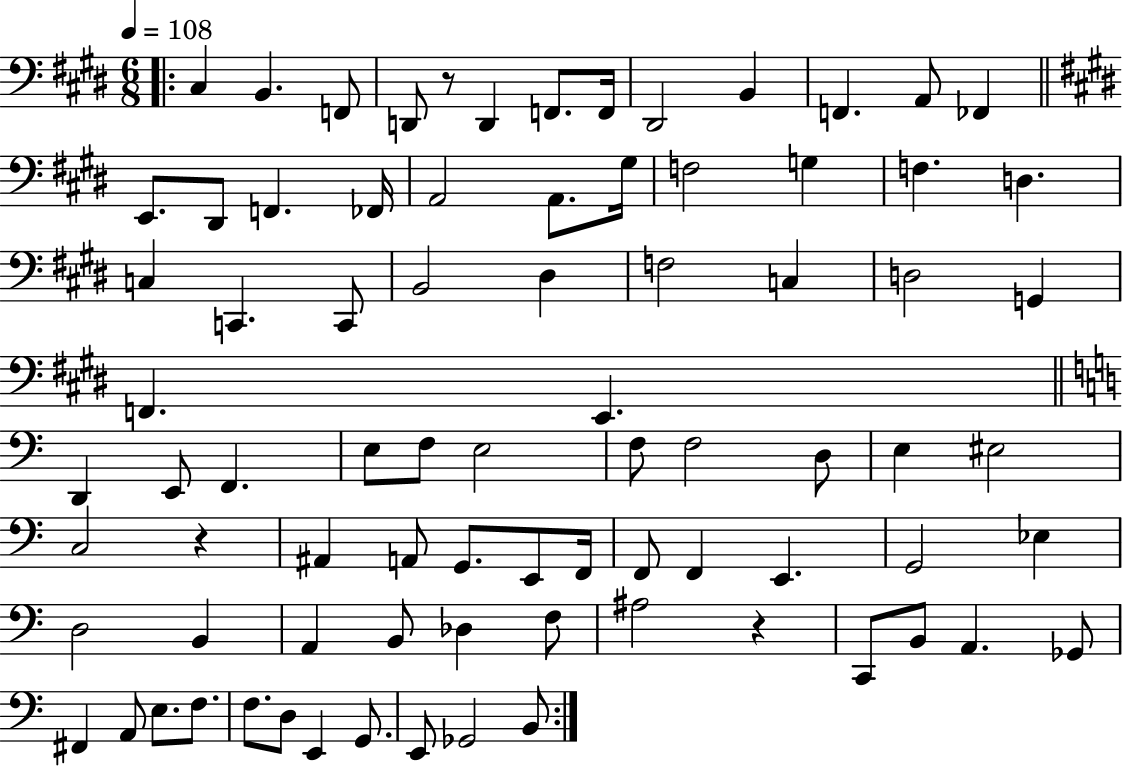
{
  \clef bass
  \numericTimeSignature
  \time 6/8
  \key e \major
  \tempo 4 = 108
  \repeat volta 2 { \bar ".|:" cis4 b,4. f,8 | d,8 r8 d,4 f,8. f,16 | dis,2 b,4 | f,4. a,8 fes,4 | \break \bar "||" \break \key e \major e,8. dis,8 f,4. fes,16 | a,2 a,8. gis16 | f2 g4 | f4. d4. | \break c4 c,4. c,8 | b,2 dis4 | f2 c4 | d2 g,4 | \break f,4. e,4. | \bar "||" \break \key c \major d,4 e,8 f,4. | e8 f8 e2 | f8 f2 d8 | e4 eis2 | \break c2 r4 | ais,4 a,8 g,8. e,8 f,16 | f,8 f,4 e,4. | g,2 ees4 | \break d2 b,4 | a,4 b,8 des4 f8 | ais2 r4 | c,8 b,8 a,4. ges,8 | \break fis,4 a,8 e8. f8. | f8. d8 e,4 g,8. | e,8 ges,2 b,8 | }
}